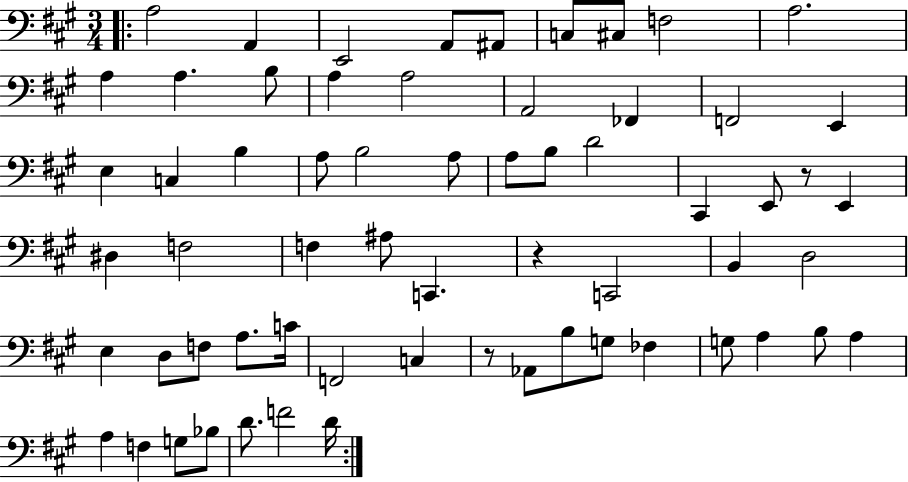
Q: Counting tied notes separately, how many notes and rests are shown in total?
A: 63